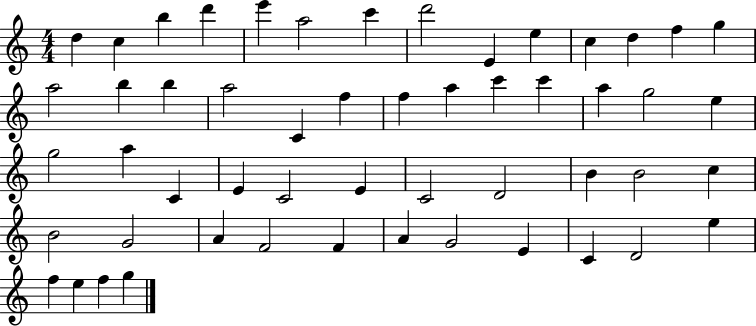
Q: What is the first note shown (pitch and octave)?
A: D5